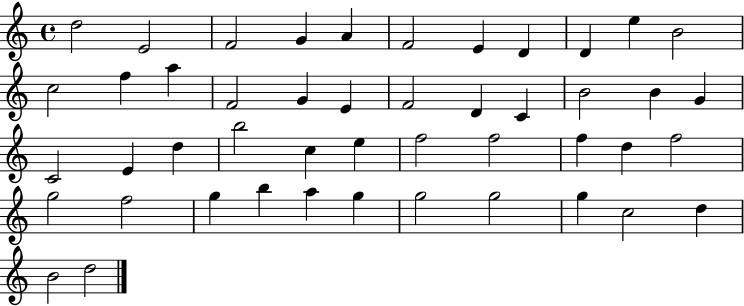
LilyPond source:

{
  \clef treble
  \time 4/4
  \defaultTimeSignature
  \key c \major
  d''2 e'2 | f'2 g'4 a'4 | f'2 e'4 d'4 | d'4 e''4 b'2 | \break c''2 f''4 a''4 | f'2 g'4 e'4 | f'2 d'4 c'4 | b'2 b'4 g'4 | \break c'2 e'4 d''4 | b''2 c''4 e''4 | f''2 f''2 | f''4 d''4 f''2 | \break g''2 f''2 | g''4 b''4 a''4 g''4 | g''2 g''2 | g''4 c''2 d''4 | \break b'2 d''2 | \bar "|."
}